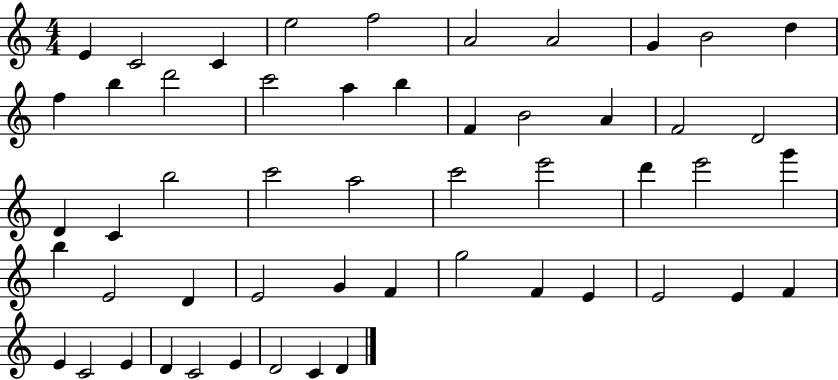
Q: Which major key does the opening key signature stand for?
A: C major